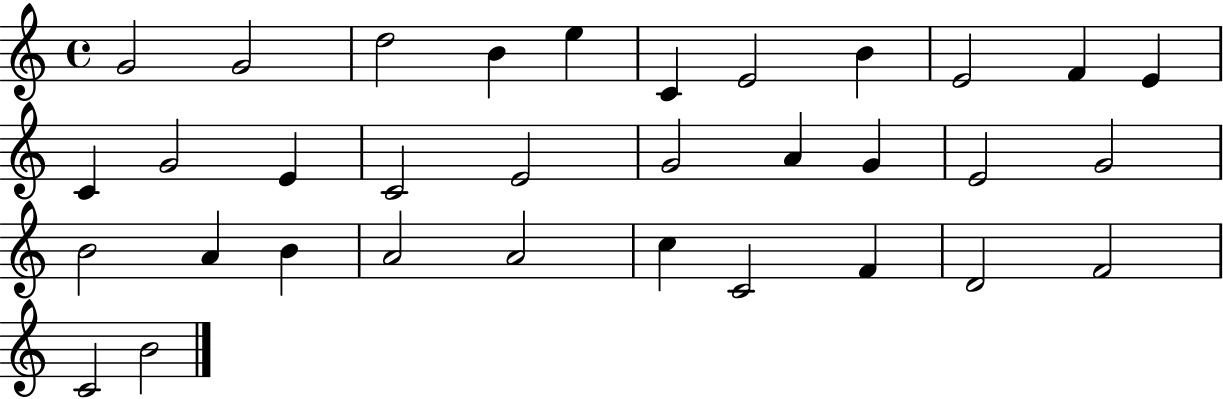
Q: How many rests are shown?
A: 0